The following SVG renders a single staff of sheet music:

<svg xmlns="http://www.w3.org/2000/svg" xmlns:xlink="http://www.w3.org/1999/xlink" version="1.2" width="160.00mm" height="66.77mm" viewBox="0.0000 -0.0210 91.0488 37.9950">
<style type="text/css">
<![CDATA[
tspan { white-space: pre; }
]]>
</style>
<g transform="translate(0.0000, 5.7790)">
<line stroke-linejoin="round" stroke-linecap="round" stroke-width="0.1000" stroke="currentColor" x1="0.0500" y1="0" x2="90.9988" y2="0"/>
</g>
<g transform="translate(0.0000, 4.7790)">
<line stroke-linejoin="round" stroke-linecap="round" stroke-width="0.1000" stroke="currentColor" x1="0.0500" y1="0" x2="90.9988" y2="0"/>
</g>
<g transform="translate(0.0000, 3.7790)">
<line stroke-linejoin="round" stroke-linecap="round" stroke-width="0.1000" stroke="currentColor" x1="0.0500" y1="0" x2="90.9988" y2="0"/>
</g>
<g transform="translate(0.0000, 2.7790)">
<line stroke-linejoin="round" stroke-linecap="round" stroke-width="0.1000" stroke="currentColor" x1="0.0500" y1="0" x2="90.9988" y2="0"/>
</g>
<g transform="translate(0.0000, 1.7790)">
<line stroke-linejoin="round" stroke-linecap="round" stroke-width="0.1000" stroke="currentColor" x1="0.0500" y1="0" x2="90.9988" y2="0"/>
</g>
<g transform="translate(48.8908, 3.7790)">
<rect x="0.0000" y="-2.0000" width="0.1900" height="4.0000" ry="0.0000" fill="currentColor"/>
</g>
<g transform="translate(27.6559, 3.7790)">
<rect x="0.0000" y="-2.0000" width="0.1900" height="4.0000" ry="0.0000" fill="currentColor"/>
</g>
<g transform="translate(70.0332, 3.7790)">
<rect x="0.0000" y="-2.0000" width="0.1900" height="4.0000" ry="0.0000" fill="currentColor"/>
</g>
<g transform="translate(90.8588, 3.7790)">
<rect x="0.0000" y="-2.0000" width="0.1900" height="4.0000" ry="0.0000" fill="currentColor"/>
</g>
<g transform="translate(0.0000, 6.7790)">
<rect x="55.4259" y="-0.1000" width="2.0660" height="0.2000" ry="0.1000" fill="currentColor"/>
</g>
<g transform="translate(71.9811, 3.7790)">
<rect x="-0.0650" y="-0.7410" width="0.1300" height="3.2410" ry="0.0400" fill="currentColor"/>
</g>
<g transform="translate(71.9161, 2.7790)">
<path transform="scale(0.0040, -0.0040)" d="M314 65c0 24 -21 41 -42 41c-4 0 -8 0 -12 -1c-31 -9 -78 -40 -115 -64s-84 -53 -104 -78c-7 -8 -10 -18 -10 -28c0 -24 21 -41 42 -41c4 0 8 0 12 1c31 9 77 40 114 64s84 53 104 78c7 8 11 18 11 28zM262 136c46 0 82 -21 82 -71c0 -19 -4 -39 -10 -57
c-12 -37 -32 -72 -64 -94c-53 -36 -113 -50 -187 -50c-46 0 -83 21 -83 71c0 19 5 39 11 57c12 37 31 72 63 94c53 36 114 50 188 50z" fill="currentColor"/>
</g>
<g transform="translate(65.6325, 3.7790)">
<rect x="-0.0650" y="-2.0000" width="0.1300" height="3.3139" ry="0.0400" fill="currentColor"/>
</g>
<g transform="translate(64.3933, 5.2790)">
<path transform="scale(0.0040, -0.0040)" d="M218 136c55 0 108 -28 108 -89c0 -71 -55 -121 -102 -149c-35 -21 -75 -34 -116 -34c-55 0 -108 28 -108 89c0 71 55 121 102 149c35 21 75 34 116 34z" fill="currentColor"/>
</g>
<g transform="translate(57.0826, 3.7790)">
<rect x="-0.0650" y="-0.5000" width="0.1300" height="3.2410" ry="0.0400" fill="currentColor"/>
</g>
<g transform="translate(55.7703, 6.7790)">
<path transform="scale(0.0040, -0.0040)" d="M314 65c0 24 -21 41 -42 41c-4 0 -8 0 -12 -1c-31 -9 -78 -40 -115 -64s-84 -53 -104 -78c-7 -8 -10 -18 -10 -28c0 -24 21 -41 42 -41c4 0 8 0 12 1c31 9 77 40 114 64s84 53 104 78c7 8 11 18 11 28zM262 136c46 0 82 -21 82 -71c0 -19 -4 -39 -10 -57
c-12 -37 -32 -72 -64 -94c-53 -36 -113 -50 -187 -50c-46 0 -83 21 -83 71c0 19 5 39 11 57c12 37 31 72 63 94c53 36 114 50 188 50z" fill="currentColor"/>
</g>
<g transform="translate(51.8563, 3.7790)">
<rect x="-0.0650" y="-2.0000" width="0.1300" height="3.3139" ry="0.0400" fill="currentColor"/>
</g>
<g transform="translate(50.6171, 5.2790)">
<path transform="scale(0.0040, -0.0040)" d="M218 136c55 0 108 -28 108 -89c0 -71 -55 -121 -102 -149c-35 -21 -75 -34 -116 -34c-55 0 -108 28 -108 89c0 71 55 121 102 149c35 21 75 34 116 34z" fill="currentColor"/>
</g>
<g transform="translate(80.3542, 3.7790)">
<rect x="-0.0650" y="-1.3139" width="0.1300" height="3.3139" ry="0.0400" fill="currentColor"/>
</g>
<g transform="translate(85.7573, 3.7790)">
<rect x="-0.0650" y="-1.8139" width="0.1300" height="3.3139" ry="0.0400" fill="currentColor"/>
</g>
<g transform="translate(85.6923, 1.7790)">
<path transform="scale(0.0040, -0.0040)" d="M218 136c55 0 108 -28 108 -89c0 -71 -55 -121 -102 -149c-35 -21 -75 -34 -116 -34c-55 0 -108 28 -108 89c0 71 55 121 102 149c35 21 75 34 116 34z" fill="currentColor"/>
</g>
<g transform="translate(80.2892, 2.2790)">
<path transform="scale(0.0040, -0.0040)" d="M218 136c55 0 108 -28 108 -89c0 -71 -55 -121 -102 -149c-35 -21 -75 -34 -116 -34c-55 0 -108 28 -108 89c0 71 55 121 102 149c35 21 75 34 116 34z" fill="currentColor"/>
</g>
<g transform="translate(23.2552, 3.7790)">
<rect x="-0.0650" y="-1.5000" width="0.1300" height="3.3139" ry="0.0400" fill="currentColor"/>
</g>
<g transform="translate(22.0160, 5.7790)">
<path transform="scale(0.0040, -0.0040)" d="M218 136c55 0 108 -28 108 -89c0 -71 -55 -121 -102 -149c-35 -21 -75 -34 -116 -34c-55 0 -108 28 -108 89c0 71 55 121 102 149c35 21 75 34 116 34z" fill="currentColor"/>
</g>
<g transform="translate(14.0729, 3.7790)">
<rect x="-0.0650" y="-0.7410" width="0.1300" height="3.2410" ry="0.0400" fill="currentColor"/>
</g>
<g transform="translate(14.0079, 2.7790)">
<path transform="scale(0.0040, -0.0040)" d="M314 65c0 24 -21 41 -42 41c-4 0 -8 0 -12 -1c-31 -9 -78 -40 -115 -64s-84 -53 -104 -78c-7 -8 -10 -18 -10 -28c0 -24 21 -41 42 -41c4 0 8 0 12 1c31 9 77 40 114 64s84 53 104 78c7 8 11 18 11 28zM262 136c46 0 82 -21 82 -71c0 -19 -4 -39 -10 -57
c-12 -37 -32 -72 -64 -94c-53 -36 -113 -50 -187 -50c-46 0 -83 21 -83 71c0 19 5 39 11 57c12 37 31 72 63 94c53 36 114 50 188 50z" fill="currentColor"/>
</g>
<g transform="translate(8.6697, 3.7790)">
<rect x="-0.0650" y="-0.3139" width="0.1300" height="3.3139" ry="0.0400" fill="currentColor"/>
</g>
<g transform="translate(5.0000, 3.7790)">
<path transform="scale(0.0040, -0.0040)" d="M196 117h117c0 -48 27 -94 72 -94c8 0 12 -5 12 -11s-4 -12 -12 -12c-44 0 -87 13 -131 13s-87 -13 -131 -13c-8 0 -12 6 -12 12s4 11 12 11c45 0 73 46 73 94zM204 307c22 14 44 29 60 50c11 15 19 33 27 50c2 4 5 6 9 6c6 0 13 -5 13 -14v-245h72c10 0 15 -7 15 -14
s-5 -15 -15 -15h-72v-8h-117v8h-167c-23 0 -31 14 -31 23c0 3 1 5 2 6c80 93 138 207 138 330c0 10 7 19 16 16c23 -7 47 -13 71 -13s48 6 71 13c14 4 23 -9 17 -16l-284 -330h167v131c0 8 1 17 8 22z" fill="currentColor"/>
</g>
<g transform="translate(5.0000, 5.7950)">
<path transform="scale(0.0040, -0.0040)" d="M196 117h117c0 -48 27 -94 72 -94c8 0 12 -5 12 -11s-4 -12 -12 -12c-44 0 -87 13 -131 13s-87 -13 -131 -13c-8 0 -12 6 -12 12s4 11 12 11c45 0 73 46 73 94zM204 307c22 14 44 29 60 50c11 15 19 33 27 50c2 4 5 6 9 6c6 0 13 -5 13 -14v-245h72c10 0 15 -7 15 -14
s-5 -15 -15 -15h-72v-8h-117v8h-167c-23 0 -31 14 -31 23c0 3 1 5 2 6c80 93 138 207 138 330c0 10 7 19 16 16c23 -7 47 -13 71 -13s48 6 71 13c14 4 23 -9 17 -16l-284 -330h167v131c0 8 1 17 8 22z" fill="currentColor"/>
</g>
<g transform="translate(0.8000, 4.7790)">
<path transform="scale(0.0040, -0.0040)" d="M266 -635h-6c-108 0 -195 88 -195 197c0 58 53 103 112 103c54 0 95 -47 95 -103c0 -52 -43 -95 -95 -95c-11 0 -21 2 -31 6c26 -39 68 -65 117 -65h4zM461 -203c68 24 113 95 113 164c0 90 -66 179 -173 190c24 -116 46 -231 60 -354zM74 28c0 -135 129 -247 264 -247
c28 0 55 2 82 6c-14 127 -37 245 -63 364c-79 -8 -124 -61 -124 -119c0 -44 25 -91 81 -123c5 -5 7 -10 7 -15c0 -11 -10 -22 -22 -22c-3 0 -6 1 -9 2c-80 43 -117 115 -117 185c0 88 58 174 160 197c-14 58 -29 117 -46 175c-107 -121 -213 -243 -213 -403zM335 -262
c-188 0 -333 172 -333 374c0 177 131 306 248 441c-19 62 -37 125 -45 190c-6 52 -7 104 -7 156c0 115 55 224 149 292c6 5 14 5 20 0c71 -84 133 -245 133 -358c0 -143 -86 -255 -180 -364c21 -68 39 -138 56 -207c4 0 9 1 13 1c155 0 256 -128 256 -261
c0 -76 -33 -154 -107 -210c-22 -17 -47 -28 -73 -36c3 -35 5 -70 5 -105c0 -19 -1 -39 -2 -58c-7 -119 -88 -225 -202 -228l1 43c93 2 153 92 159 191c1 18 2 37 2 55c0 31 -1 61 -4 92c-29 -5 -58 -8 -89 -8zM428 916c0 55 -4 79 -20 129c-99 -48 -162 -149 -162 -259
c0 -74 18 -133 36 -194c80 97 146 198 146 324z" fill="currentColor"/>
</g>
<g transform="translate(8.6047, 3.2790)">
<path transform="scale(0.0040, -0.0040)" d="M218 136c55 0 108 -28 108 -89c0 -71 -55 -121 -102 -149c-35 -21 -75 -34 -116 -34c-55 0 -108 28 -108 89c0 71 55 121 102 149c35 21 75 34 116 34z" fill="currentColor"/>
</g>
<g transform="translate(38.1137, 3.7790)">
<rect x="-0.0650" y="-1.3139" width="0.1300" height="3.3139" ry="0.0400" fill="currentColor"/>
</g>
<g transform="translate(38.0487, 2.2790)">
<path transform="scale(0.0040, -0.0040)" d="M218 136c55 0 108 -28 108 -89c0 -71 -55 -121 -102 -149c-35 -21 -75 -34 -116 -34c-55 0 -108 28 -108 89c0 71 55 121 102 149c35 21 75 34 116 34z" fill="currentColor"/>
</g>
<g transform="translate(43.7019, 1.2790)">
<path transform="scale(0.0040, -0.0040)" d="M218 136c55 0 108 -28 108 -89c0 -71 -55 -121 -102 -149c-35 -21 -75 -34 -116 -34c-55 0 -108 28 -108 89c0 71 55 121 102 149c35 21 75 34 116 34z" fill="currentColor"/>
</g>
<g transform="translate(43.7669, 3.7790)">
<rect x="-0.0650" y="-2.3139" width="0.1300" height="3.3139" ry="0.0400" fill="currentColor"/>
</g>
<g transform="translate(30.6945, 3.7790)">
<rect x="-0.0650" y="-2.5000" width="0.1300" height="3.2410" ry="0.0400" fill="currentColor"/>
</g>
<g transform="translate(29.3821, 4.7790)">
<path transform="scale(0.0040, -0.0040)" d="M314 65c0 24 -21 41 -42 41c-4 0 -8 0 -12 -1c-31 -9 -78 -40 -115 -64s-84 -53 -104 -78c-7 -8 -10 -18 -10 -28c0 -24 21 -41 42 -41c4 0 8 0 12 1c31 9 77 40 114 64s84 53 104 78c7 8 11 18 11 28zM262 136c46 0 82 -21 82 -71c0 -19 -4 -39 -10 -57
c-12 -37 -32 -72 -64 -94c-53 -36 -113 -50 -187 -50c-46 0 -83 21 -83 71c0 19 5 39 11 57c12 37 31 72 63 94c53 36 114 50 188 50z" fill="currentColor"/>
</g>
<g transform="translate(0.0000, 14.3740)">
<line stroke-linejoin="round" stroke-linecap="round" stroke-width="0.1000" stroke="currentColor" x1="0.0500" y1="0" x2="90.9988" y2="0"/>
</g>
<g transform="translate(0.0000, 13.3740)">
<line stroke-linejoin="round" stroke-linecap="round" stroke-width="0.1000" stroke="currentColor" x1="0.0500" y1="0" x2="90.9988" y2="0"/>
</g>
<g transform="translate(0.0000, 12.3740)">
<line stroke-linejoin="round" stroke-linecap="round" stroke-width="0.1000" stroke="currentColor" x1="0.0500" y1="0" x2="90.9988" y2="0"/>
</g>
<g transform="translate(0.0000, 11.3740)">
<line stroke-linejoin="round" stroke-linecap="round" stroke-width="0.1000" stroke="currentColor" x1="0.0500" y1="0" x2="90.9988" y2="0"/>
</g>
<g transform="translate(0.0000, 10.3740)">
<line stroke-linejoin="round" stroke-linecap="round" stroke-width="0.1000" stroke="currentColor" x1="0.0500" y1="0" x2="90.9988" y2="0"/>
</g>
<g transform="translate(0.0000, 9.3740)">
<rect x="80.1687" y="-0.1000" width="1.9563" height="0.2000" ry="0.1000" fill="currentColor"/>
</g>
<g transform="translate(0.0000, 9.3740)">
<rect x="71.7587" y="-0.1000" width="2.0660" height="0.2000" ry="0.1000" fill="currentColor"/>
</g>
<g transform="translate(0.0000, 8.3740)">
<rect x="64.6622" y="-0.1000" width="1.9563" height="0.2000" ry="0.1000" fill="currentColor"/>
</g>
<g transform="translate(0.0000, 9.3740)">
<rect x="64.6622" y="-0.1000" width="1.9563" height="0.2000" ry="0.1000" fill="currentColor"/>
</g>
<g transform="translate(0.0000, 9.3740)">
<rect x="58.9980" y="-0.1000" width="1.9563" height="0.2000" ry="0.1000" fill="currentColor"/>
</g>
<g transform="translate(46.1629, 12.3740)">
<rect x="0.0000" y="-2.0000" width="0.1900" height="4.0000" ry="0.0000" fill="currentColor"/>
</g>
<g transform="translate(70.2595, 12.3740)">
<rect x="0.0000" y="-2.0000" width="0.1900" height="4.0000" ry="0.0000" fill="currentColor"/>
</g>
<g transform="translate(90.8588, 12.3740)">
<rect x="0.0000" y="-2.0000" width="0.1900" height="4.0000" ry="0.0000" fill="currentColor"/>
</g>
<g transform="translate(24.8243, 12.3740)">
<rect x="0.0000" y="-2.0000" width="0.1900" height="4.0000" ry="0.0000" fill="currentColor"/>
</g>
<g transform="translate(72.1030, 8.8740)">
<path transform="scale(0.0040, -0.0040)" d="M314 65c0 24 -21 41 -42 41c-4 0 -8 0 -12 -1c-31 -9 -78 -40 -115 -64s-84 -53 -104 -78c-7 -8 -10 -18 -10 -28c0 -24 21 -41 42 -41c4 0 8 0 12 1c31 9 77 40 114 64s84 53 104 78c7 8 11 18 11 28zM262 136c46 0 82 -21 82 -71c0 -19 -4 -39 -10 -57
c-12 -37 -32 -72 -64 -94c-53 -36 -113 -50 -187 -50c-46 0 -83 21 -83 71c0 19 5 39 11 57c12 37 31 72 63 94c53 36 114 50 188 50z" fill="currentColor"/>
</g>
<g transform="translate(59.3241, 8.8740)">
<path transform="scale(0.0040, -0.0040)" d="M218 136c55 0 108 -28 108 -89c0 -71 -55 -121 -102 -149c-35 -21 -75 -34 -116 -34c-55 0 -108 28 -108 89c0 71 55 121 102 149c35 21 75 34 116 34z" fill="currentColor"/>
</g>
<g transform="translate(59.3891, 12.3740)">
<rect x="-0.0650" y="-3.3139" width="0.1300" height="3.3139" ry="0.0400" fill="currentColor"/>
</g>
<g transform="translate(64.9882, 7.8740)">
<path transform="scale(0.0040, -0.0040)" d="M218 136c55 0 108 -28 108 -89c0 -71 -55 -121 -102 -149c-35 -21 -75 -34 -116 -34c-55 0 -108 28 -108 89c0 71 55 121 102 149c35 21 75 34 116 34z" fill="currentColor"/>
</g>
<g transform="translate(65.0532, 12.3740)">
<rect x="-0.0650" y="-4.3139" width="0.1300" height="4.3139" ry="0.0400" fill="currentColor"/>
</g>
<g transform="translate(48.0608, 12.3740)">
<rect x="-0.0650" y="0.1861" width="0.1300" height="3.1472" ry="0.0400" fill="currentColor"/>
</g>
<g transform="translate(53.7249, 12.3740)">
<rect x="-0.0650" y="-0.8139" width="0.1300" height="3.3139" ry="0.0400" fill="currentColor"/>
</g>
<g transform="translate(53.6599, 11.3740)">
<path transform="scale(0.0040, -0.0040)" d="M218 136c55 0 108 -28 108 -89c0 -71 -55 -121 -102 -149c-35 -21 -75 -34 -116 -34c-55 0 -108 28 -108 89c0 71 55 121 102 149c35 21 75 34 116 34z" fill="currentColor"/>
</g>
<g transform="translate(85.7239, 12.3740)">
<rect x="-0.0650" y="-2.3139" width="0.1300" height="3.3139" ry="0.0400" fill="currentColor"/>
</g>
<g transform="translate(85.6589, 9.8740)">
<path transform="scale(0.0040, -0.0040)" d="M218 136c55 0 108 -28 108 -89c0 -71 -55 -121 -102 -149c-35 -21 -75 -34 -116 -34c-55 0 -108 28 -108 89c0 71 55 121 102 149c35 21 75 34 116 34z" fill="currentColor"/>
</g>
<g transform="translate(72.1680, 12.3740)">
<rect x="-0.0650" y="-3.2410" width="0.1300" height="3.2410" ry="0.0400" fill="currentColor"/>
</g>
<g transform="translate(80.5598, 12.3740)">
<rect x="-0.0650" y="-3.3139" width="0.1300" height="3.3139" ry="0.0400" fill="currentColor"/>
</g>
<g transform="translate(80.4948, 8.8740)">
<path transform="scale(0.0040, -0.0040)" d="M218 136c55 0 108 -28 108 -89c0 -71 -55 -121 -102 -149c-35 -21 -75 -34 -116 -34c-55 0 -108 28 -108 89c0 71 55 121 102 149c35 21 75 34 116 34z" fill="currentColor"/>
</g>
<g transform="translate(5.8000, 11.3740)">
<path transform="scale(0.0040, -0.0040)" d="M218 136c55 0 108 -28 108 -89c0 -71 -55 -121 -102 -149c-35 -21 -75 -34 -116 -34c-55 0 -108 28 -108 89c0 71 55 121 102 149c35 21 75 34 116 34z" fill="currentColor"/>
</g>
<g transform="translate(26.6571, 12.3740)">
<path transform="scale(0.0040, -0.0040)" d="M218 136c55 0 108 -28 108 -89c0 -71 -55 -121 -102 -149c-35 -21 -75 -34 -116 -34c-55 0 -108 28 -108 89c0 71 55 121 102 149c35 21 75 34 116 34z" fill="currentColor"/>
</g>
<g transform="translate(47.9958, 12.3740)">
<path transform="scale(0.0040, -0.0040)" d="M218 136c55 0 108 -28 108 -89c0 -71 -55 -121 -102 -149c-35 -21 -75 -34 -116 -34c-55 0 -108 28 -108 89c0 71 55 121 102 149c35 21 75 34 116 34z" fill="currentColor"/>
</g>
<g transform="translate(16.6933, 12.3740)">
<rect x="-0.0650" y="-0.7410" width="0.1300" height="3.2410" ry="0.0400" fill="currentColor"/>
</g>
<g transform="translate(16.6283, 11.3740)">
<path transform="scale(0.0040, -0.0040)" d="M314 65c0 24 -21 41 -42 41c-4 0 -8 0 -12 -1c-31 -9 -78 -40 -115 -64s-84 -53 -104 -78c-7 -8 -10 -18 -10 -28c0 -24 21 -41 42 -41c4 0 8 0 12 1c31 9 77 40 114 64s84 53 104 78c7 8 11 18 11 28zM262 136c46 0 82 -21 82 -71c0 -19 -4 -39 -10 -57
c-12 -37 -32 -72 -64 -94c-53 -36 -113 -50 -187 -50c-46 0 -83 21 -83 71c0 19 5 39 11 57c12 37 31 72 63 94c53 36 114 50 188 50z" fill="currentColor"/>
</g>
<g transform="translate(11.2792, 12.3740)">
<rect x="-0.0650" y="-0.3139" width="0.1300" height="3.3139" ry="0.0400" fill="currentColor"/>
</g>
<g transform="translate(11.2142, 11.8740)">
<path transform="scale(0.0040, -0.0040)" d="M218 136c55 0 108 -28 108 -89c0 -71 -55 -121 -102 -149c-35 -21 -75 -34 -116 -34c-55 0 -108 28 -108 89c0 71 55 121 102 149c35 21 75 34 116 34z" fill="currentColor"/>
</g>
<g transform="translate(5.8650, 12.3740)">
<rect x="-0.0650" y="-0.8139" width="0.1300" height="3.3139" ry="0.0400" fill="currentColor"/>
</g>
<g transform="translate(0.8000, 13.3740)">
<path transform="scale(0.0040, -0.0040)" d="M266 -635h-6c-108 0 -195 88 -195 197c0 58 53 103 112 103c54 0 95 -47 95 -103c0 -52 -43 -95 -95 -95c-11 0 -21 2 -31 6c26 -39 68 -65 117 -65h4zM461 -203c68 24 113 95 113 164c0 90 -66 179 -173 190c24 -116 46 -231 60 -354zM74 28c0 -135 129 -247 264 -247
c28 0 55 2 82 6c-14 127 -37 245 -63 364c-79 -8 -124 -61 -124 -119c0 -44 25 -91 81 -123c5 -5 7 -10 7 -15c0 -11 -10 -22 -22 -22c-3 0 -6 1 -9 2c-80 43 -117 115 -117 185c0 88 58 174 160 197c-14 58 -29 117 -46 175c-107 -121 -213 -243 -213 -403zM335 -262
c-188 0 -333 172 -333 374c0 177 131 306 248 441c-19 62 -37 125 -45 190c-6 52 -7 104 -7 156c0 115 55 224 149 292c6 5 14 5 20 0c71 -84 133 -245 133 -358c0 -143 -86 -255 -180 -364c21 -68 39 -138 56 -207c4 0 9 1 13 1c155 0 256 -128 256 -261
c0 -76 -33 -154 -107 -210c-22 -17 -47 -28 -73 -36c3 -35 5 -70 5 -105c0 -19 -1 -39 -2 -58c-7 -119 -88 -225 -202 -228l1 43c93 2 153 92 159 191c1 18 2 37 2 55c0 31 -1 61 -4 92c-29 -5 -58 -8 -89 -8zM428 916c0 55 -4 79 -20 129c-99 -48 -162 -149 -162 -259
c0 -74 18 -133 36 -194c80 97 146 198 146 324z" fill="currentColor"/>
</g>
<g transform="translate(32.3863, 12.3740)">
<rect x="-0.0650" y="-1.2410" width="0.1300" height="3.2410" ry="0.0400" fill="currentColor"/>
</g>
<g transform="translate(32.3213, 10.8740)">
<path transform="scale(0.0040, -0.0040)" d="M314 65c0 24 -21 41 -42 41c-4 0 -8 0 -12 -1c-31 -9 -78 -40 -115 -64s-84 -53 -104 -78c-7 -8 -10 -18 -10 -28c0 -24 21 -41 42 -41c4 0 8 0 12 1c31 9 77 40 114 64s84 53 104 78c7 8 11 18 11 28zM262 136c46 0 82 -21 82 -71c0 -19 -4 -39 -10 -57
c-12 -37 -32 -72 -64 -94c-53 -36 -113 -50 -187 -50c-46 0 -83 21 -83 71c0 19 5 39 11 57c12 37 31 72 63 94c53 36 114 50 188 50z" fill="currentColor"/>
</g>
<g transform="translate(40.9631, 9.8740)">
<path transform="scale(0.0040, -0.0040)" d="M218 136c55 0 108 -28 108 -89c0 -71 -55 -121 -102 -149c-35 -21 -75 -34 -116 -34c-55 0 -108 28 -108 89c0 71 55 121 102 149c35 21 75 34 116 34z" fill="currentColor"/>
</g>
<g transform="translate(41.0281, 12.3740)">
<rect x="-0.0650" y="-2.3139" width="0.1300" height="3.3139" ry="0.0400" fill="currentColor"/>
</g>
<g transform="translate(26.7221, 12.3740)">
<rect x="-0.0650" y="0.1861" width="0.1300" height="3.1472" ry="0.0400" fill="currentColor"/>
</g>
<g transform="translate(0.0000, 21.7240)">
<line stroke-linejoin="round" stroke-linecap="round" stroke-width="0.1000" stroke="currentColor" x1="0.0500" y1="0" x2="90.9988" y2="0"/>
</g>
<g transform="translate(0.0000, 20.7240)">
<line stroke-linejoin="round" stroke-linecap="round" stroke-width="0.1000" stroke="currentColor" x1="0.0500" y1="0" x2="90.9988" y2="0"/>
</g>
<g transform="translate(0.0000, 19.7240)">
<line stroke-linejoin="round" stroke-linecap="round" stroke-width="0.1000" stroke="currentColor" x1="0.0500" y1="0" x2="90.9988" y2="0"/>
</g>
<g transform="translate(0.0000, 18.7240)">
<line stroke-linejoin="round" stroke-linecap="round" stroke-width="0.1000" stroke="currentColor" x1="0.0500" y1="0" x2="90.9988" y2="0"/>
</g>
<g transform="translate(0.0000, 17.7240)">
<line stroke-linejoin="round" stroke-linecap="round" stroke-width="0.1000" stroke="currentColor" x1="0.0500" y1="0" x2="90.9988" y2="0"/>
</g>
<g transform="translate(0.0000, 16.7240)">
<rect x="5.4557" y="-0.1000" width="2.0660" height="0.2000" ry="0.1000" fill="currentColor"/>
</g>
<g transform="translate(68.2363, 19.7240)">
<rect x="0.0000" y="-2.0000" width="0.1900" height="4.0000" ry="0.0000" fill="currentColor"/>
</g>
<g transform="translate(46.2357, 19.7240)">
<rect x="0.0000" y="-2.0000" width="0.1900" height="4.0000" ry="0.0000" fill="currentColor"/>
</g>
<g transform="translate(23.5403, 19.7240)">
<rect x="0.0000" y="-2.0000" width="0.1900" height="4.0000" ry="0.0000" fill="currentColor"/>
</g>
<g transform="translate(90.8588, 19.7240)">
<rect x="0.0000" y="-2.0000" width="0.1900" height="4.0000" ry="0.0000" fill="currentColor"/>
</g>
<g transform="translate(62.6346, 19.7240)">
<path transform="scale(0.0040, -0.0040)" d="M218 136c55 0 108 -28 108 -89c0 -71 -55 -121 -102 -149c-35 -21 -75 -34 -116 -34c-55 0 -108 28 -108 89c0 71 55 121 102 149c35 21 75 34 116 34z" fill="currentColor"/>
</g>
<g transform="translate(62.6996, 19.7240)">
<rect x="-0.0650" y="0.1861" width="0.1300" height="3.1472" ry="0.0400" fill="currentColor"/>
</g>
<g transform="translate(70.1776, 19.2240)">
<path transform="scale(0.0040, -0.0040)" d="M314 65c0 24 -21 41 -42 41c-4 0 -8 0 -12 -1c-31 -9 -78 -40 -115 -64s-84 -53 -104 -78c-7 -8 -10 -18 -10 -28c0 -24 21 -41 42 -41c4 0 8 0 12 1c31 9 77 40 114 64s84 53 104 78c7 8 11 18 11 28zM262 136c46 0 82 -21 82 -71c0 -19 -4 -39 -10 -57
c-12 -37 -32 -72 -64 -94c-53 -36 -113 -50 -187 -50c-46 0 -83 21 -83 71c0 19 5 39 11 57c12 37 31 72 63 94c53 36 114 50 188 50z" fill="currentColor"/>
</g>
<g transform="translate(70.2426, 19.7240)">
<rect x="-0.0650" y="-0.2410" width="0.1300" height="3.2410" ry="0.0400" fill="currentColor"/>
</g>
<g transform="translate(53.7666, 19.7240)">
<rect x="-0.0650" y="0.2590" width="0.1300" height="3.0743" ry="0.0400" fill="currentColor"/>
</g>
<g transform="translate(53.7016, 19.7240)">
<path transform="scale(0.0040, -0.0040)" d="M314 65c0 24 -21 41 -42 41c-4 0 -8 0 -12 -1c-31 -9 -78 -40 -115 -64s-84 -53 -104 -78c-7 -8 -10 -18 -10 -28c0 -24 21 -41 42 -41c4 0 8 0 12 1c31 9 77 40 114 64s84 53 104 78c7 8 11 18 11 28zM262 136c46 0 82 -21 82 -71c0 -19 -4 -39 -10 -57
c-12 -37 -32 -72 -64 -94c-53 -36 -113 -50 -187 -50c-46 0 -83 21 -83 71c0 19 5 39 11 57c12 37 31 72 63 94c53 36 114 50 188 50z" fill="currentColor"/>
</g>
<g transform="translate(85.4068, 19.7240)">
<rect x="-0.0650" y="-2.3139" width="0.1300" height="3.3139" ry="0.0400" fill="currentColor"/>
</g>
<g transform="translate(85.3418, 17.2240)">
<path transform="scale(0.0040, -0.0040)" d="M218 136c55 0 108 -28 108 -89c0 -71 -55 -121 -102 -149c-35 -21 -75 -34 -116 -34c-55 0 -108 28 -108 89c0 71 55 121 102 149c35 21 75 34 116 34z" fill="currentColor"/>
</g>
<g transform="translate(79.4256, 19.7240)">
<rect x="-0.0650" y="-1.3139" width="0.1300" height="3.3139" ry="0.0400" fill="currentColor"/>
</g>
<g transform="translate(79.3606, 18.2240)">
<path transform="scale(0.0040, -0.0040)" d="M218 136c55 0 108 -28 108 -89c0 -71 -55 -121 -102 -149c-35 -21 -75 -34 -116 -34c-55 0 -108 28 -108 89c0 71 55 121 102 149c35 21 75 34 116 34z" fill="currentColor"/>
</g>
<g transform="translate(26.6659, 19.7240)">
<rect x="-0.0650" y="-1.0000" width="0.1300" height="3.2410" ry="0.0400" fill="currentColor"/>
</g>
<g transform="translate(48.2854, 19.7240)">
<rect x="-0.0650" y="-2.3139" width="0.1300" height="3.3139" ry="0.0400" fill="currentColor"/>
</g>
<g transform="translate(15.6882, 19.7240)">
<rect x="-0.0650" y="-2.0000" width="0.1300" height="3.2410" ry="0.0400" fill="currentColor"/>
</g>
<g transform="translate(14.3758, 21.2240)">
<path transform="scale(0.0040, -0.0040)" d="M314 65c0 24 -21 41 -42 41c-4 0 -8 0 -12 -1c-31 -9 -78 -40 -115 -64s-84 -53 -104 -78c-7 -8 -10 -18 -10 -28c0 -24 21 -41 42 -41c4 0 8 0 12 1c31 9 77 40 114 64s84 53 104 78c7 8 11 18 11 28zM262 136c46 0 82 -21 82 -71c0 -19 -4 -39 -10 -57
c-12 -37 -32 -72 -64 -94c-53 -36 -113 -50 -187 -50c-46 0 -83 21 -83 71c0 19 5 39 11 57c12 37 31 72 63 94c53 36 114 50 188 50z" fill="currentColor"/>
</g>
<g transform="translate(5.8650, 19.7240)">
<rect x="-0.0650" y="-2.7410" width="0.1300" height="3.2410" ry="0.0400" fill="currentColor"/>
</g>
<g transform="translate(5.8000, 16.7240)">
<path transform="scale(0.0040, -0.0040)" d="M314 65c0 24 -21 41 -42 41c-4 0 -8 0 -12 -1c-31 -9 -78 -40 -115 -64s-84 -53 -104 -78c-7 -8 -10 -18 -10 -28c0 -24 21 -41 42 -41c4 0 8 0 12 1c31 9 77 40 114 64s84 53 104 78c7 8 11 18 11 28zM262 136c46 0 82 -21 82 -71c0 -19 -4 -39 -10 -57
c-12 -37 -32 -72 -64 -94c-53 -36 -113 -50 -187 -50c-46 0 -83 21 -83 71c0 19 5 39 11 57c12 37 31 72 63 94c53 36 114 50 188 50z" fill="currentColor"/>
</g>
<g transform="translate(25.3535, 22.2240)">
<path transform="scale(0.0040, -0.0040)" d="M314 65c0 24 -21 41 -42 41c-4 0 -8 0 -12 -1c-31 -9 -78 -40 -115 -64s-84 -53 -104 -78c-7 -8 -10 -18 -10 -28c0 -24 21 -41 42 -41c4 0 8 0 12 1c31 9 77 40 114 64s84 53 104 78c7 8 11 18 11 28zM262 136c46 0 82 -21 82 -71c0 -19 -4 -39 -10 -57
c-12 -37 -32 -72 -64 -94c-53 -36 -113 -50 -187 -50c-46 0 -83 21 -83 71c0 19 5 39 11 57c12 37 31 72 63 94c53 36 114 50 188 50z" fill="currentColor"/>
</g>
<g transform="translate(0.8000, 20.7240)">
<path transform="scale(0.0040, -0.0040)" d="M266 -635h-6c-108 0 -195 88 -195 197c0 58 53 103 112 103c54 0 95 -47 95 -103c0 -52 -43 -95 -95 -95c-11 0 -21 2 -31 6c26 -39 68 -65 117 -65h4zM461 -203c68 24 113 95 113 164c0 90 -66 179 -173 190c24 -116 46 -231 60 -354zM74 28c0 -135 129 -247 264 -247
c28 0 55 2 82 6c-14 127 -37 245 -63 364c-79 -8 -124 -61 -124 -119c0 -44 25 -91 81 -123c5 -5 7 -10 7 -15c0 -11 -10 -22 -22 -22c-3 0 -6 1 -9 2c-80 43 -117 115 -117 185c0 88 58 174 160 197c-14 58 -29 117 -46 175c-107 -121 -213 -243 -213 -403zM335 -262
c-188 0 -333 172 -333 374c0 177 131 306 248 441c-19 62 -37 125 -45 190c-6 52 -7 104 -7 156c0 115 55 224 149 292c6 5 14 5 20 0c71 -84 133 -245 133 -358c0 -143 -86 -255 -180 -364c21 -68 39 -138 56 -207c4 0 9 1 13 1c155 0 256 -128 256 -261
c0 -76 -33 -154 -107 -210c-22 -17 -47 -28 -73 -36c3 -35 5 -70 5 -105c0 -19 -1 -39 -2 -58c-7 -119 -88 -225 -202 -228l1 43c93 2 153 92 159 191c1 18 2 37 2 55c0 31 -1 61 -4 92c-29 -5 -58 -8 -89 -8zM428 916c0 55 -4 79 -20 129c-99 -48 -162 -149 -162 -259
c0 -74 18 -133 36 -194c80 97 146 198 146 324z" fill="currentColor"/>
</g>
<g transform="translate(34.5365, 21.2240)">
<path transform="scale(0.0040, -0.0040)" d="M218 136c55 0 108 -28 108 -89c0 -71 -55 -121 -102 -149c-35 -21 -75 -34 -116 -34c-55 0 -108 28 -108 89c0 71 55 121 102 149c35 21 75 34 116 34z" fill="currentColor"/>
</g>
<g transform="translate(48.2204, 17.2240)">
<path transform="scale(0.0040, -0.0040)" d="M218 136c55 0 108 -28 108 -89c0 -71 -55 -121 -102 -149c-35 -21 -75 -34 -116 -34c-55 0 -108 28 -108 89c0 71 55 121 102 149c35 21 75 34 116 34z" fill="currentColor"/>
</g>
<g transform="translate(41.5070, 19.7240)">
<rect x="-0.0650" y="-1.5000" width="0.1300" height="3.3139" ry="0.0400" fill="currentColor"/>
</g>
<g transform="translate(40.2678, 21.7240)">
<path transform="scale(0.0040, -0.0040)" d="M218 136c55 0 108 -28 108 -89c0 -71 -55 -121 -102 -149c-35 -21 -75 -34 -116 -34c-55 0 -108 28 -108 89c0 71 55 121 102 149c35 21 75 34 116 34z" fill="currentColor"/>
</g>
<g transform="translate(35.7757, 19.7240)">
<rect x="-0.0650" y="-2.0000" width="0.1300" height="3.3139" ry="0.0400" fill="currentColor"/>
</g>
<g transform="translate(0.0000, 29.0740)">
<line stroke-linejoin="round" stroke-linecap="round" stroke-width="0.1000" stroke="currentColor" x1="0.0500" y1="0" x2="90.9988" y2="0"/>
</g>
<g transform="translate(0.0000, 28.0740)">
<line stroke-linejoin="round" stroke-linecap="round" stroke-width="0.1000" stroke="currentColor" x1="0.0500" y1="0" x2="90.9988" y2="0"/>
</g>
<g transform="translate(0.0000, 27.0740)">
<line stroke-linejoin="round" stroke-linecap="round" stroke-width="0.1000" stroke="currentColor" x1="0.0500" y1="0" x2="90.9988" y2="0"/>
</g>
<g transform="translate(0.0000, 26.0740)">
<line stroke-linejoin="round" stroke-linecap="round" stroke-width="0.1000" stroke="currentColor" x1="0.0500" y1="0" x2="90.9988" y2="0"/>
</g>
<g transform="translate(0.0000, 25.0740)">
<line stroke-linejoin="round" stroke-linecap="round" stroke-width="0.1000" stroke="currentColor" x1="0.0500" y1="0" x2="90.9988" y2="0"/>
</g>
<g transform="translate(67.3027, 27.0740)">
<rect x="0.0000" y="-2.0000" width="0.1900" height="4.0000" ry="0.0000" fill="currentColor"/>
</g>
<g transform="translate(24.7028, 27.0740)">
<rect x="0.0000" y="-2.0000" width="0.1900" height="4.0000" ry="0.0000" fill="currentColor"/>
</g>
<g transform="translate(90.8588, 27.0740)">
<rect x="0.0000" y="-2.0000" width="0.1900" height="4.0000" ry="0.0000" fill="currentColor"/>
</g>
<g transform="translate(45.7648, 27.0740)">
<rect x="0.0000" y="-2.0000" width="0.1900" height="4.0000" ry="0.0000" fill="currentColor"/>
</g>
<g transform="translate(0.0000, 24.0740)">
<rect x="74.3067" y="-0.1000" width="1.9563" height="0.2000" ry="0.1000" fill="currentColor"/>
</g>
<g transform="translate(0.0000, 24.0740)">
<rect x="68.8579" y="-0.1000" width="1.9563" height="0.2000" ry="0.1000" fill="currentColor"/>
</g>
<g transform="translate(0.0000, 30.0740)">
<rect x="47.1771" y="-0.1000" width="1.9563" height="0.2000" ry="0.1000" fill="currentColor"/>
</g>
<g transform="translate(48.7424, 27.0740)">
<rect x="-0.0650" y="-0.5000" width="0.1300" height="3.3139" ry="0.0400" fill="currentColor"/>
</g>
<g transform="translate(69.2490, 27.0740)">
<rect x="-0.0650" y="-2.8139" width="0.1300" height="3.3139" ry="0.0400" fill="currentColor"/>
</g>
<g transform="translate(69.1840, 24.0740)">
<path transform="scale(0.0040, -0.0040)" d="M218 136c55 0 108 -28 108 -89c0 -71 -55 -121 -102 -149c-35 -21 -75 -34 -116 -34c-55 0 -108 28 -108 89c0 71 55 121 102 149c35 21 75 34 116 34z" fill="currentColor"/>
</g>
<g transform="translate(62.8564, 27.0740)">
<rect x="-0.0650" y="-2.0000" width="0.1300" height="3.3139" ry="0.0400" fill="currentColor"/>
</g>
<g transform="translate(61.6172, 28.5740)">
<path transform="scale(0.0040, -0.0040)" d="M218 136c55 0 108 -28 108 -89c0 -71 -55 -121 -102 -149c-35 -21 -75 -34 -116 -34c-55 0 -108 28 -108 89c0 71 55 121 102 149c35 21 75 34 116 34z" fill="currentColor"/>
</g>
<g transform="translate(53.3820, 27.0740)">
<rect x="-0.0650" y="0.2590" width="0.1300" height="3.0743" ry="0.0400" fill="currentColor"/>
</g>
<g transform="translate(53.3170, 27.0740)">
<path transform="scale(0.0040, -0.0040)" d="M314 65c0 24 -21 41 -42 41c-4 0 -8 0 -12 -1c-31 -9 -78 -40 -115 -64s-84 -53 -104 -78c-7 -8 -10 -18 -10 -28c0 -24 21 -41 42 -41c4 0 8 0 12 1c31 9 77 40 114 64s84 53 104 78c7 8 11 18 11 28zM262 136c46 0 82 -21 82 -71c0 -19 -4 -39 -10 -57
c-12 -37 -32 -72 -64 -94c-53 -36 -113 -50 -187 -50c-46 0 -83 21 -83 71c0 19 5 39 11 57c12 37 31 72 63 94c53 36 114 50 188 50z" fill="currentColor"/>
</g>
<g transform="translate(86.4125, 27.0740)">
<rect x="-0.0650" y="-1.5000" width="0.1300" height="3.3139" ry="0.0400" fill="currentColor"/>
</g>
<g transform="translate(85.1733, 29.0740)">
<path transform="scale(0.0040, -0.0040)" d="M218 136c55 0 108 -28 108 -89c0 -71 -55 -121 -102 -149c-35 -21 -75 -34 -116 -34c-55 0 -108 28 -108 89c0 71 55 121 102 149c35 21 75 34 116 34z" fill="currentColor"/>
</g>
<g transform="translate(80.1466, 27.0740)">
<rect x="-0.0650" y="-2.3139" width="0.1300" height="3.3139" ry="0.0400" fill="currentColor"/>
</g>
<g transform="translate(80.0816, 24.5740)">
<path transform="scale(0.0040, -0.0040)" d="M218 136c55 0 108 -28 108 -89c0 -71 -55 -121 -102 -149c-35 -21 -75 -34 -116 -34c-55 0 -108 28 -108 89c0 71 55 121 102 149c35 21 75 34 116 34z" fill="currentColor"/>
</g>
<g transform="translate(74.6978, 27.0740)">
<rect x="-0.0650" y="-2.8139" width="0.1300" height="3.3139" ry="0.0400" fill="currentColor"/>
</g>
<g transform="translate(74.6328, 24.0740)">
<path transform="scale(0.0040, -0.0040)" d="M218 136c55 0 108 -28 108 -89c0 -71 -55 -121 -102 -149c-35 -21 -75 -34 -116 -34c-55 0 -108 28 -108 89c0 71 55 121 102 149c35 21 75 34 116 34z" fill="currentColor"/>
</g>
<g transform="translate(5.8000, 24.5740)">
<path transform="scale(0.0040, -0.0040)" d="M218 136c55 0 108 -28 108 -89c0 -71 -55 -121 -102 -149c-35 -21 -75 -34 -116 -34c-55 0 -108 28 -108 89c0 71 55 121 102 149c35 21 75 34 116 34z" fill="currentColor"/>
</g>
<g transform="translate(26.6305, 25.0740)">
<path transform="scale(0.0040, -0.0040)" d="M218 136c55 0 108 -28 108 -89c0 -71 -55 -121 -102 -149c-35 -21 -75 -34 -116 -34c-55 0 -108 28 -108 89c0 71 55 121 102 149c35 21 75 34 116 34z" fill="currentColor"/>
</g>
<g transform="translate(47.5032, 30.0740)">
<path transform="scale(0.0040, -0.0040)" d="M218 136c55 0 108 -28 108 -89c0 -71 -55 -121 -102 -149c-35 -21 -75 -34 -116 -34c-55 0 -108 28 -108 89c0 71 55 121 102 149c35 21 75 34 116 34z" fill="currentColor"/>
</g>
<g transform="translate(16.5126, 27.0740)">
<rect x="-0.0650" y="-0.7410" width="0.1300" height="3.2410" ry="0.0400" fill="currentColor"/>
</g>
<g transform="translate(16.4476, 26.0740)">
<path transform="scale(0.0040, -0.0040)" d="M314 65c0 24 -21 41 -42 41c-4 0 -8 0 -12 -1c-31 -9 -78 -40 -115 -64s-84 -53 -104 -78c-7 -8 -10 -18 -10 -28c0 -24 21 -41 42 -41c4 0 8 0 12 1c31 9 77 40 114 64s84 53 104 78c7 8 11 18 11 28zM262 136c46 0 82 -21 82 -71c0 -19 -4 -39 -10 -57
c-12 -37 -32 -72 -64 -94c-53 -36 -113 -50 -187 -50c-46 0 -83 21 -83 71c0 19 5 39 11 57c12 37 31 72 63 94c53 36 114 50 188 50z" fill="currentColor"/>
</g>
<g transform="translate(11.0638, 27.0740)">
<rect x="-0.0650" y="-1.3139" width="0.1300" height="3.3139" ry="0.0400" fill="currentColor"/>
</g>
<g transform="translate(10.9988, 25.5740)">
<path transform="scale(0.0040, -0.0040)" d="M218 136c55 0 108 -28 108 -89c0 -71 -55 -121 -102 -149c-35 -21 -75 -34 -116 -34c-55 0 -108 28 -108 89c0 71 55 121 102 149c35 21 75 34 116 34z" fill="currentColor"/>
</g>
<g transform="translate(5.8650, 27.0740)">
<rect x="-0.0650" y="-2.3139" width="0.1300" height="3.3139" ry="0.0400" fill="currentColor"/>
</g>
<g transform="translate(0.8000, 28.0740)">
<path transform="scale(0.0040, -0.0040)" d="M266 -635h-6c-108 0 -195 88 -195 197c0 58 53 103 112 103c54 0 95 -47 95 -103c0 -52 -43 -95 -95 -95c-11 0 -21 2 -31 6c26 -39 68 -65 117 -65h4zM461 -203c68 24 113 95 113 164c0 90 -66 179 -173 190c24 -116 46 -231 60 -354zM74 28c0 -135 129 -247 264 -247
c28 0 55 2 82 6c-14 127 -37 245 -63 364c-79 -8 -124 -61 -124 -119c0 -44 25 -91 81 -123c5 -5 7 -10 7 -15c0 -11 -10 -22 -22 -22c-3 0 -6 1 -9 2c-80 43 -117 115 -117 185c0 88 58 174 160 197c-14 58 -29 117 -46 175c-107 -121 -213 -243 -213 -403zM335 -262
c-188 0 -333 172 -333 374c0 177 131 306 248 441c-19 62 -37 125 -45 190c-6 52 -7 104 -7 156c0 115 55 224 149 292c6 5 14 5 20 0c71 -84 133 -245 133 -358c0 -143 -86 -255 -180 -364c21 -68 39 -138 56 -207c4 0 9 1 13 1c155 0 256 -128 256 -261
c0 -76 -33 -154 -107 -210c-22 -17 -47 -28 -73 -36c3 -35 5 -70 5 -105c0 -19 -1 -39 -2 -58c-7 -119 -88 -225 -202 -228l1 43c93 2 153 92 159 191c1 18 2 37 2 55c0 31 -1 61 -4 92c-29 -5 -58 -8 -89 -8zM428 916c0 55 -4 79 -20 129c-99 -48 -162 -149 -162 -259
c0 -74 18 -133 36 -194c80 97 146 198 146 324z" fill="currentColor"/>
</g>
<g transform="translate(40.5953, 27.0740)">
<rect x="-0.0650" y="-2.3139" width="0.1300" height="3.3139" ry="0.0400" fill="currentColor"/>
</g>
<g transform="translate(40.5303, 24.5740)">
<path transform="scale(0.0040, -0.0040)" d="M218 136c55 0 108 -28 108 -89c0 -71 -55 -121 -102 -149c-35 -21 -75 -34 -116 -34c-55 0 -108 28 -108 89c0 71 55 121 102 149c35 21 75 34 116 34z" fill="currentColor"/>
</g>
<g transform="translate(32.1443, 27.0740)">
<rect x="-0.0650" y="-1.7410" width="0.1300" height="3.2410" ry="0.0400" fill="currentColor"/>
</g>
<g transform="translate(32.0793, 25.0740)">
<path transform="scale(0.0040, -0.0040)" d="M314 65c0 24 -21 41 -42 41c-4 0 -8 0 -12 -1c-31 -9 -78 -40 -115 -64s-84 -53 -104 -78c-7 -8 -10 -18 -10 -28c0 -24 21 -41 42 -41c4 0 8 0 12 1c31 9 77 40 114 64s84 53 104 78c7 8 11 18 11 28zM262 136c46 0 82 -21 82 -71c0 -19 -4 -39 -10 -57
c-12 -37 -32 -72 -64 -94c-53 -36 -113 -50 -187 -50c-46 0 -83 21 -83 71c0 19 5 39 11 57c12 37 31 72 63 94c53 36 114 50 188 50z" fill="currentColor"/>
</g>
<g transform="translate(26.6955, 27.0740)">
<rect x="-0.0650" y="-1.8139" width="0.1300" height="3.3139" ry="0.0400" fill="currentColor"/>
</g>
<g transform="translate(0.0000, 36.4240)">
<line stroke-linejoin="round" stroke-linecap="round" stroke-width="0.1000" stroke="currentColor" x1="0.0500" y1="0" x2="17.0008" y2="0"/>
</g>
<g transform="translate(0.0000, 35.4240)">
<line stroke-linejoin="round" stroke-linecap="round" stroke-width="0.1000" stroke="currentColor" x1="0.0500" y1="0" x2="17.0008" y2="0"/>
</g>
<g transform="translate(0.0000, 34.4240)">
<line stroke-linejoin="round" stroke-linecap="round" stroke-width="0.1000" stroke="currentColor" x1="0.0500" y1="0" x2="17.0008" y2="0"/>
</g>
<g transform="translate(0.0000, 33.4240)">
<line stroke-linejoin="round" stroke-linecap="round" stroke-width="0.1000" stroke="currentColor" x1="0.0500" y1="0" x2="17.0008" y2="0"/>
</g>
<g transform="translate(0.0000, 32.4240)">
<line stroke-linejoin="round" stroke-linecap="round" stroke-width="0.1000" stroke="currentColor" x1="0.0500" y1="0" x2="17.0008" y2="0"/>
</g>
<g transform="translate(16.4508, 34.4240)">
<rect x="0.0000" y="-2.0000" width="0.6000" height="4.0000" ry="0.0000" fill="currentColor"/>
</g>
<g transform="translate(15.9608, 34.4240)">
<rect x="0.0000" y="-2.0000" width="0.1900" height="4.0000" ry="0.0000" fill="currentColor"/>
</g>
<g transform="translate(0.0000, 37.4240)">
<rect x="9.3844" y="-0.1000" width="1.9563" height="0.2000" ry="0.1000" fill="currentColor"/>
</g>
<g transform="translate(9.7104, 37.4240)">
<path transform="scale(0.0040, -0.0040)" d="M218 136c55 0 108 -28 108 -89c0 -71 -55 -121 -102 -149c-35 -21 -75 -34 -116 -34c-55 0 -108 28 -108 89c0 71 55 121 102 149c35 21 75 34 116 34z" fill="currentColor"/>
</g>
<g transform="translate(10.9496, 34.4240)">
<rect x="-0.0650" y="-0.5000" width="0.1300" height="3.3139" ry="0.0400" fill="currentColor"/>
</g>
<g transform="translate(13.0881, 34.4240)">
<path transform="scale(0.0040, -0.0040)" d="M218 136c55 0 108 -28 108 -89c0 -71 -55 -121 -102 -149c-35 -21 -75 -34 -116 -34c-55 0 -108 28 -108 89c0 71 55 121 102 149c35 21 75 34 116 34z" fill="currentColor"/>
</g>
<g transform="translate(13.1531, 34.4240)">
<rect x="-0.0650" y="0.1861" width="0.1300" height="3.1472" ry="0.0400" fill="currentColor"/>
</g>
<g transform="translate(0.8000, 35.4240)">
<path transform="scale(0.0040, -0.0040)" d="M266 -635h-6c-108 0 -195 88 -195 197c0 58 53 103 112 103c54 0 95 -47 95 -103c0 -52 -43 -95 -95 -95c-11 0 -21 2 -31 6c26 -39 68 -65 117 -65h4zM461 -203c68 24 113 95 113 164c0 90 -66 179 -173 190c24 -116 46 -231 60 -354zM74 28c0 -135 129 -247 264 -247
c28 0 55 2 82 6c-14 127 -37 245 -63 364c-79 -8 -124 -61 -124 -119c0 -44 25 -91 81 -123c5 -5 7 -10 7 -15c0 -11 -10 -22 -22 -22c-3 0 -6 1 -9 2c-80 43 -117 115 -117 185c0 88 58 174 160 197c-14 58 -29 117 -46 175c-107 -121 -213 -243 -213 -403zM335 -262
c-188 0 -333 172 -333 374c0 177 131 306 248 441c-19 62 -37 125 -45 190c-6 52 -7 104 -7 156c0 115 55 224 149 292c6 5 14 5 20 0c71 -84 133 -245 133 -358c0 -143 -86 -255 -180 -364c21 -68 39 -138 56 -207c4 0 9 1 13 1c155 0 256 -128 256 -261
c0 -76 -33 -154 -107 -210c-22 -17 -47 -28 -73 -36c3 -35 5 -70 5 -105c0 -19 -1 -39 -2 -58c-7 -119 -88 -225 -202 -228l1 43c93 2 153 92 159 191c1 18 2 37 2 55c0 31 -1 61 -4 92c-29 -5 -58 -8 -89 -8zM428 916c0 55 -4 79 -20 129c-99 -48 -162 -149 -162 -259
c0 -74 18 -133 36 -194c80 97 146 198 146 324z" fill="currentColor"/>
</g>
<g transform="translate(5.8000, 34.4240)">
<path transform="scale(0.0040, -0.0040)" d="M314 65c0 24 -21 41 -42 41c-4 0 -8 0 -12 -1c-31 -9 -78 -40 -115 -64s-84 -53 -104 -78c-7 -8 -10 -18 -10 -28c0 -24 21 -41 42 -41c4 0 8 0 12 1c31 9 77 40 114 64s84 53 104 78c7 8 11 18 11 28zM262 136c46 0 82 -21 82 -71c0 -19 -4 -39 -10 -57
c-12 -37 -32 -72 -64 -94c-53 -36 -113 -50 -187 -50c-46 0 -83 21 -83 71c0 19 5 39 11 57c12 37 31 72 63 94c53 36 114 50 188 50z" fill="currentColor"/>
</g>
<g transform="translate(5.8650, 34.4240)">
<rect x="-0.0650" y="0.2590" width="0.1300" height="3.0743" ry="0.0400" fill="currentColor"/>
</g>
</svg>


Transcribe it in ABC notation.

X:1
T:
M:4/4
L:1/8
K:C
c2 d4 E2 | G4 e2 g2 | F2 C4 F2 | d4 e2 f2 |
d2 c2 d4 | B2 e4 g2 | B2 d2 b2 d'2 | b4 b2 g2 |
a4 F4 | D4 F2 E2 | g2 B4 B2 | c4 e2 g2 |
g2 e2 d4 | f2 f4 g2 | C2 B4 F2 | a2 a2 g2 E2 |
B4 C2 B2 |]